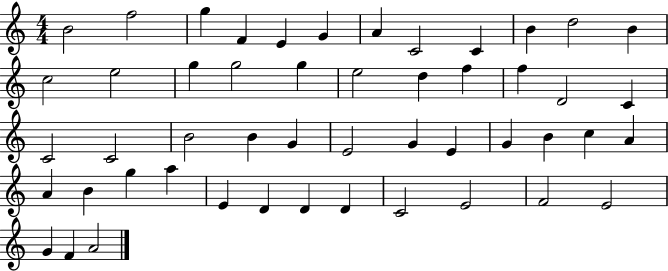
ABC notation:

X:1
T:
M:4/4
L:1/8
K:C
B4 f4 | g2 F2 E2 G2 | A2 C4 C2 | B2 d4 B2 |
c4 e4 | g2 g4 g2 | e4 d2 f2 | f2 D4 C2 |
C4 C4 | B4 B2 G2 | E4 G2 E2 | G2 B2 c2 A2 |
A2 B2 g2 a2 | E2 D2 D2 D2 | C4 E4 | F4 E4 |
G2 F2 A4 |]